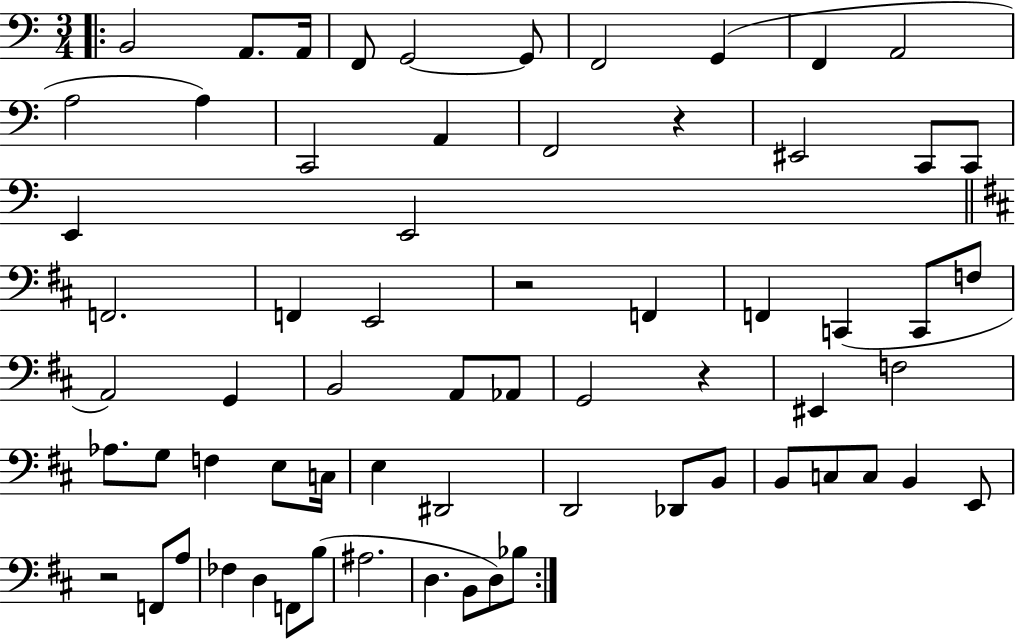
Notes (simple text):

B2/h A2/e. A2/s F2/e G2/h G2/e F2/h G2/q F2/q A2/h A3/h A3/q C2/h A2/q F2/h R/q E#2/h C2/e C2/e E2/q E2/h F2/h. F2/q E2/h R/h F2/q F2/q C2/q C2/e F3/e A2/h G2/q B2/h A2/e Ab2/e G2/h R/q E#2/q F3/h Ab3/e. G3/e F3/q E3/e C3/s E3/q D#2/h D2/h Db2/e B2/e B2/e C3/e C3/e B2/q E2/e R/h F2/e A3/e Fb3/q D3/q F2/e B3/e A#3/h. D3/q. B2/e D3/e Bb3/e